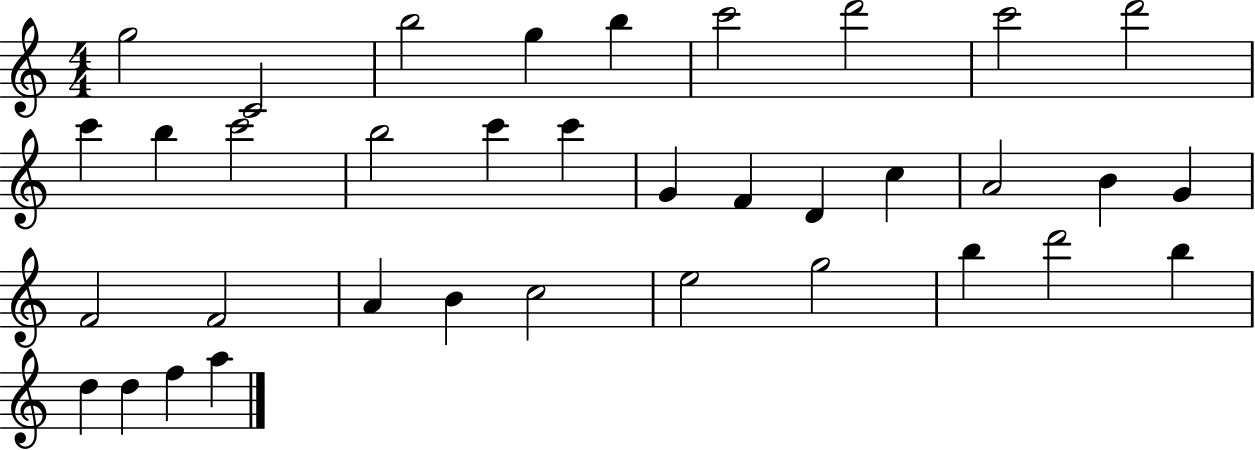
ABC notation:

X:1
T:
M:4/4
L:1/8
K:C
g4 C4 | b4 g2 b2 | c'4 d'4 | c'4 d'4 |
c'2 b2 c'4 | b4 c'2 c'2 | G2 F2 D2 c2 | A4 B2 G2 |
F4 F4 | A2 B2 c4 | e4 g4 | b2 d'4 b2 |
d2 d2 f2 a2 |]